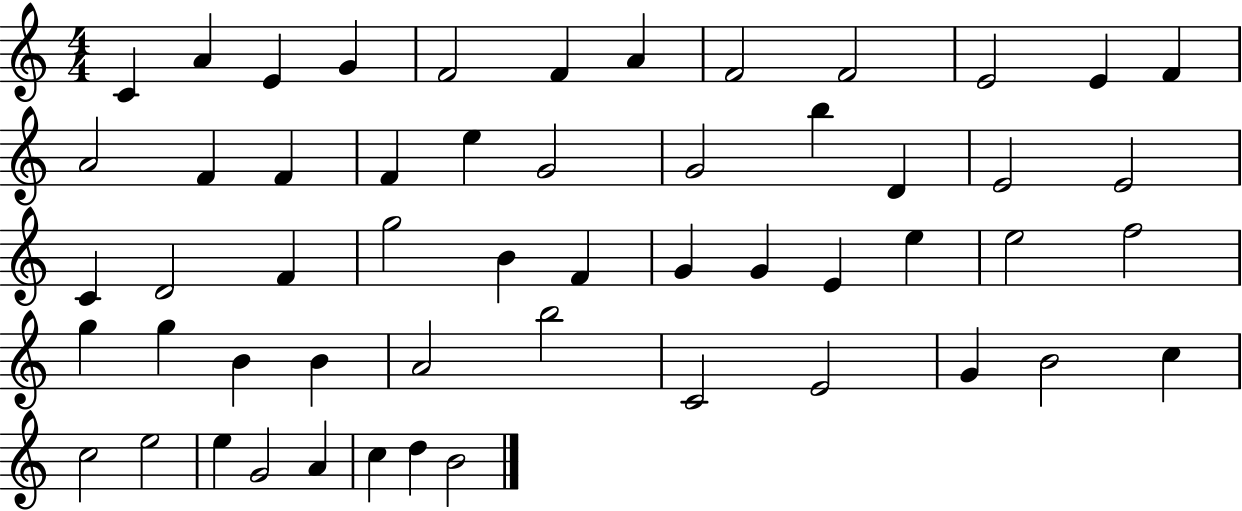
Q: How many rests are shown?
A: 0